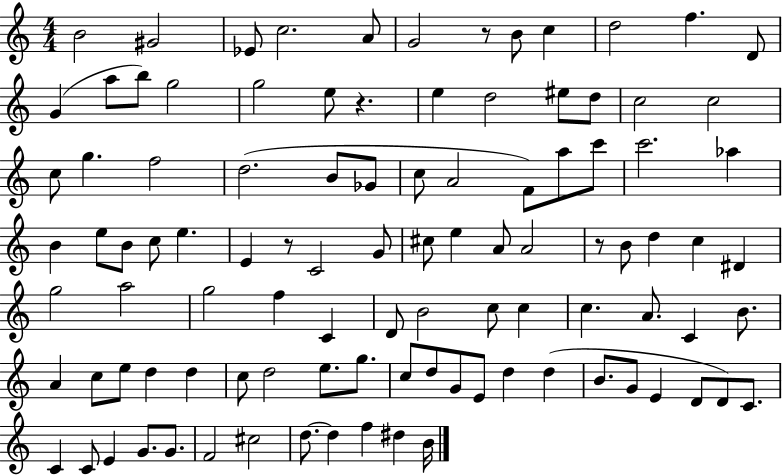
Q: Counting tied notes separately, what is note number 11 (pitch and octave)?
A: D4